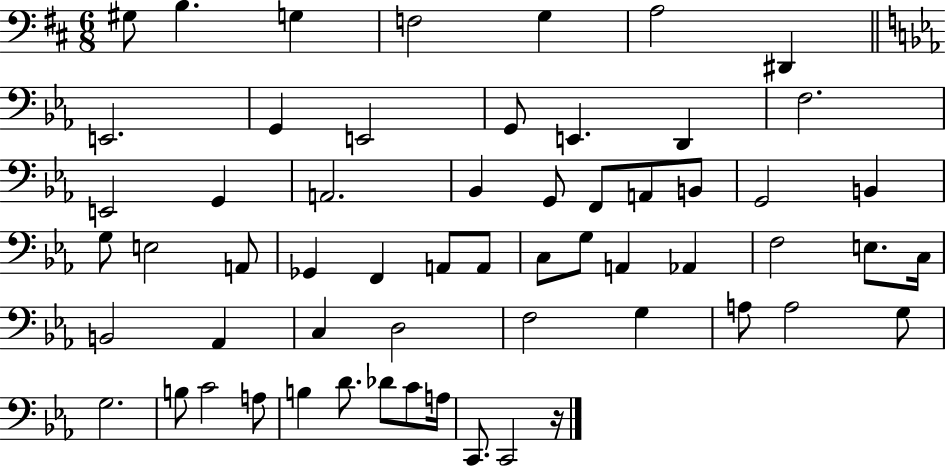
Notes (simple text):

G#3/e B3/q. G3/q F3/h G3/q A3/h D#2/q E2/h. G2/q E2/h G2/e E2/q. D2/q F3/h. E2/h G2/q A2/h. Bb2/q G2/e F2/e A2/e B2/e G2/h B2/q G3/e E3/h A2/e Gb2/q F2/q A2/e A2/e C3/e G3/e A2/q Ab2/q F3/h E3/e. C3/s B2/h Ab2/q C3/q D3/h F3/h G3/q A3/e A3/h G3/e G3/h. B3/e C4/h A3/e B3/q D4/e. Db4/e C4/e A3/s C2/e. C2/h R/s